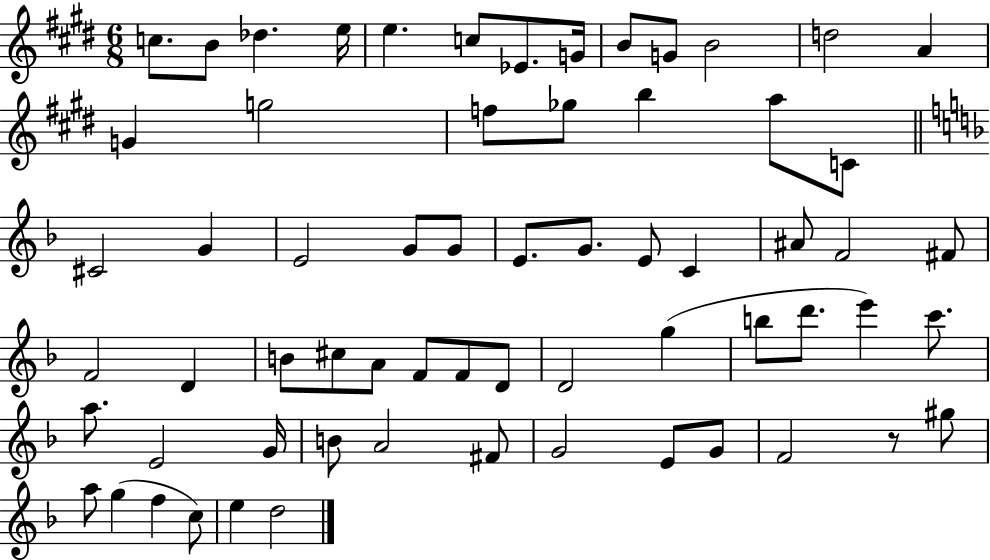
{
  \clef treble
  \numericTimeSignature
  \time 6/8
  \key e \major
  c''8. b'8 des''4. e''16 | e''4. c''8 ees'8. g'16 | b'8 g'8 b'2 | d''2 a'4 | \break g'4 g''2 | f''8 ges''8 b''4 a''8 c'8 | \bar "||" \break \key f \major cis'2 g'4 | e'2 g'8 g'8 | e'8. g'8. e'8 c'4 | ais'8 f'2 fis'8 | \break f'2 d'4 | b'8 cis''8 a'8 f'8 f'8 d'8 | d'2 g''4( | b''8 d'''8. e'''4) c'''8. | \break a''8. e'2 g'16 | b'8 a'2 fis'8 | g'2 e'8 g'8 | f'2 r8 gis''8 | \break a''8 g''4( f''4 c''8) | e''4 d''2 | \bar "|."
}